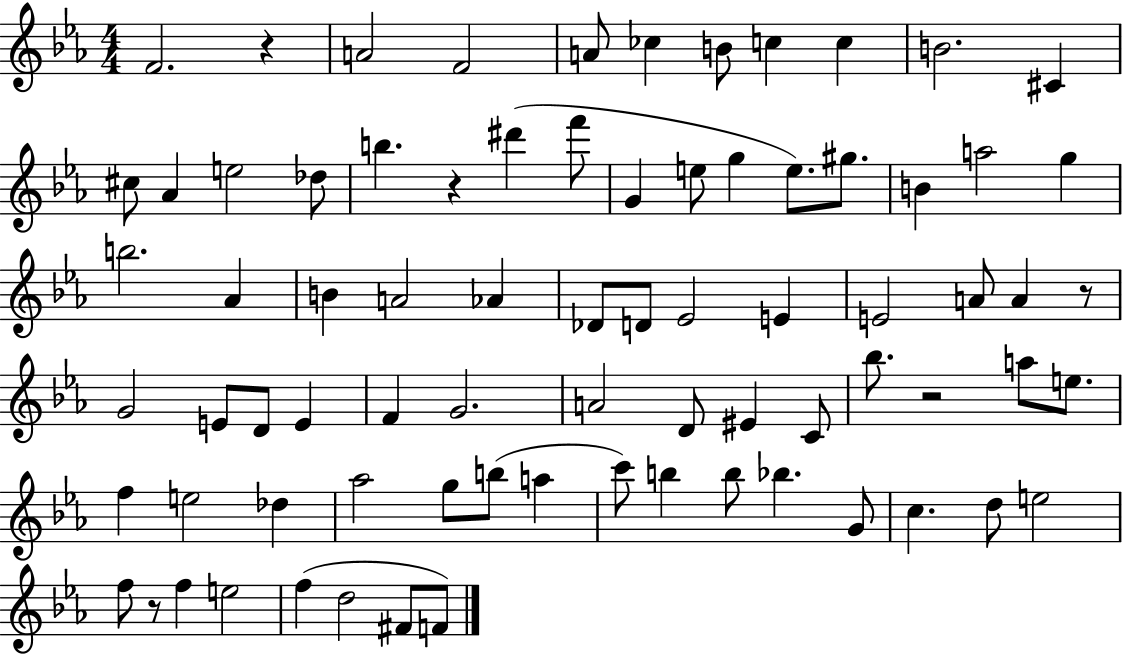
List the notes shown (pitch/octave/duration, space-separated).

F4/h. R/q A4/h F4/h A4/e Cb5/q B4/e C5/q C5/q B4/h. C#4/q C#5/e Ab4/q E5/h Db5/e B5/q. R/q D#6/q F6/e G4/q E5/e G5/q E5/e. G#5/e. B4/q A5/h G5/q B5/h. Ab4/q B4/q A4/h Ab4/q Db4/e D4/e Eb4/h E4/q E4/h A4/e A4/q R/e G4/h E4/e D4/e E4/q F4/q G4/h. A4/h D4/e E#4/q C4/e Bb5/e. R/h A5/e E5/e. F5/q E5/h Db5/q Ab5/h G5/e B5/e A5/q C6/e B5/q B5/e Bb5/q. G4/e C5/q. D5/e E5/h F5/e R/e F5/q E5/h F5/q D5/h F#4/e F4/e